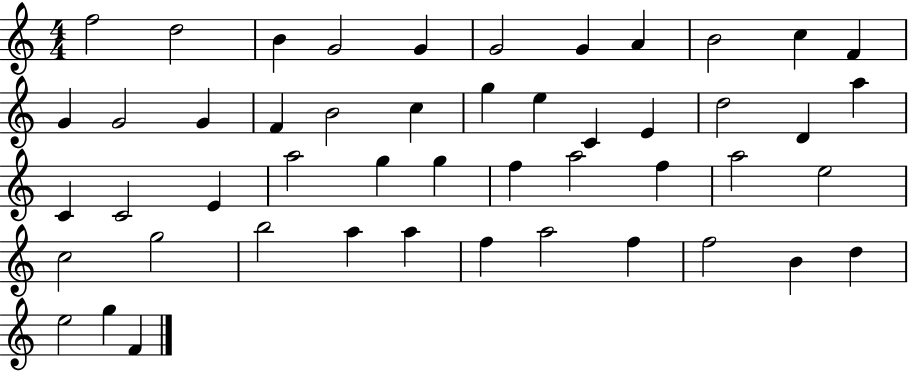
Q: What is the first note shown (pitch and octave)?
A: F5